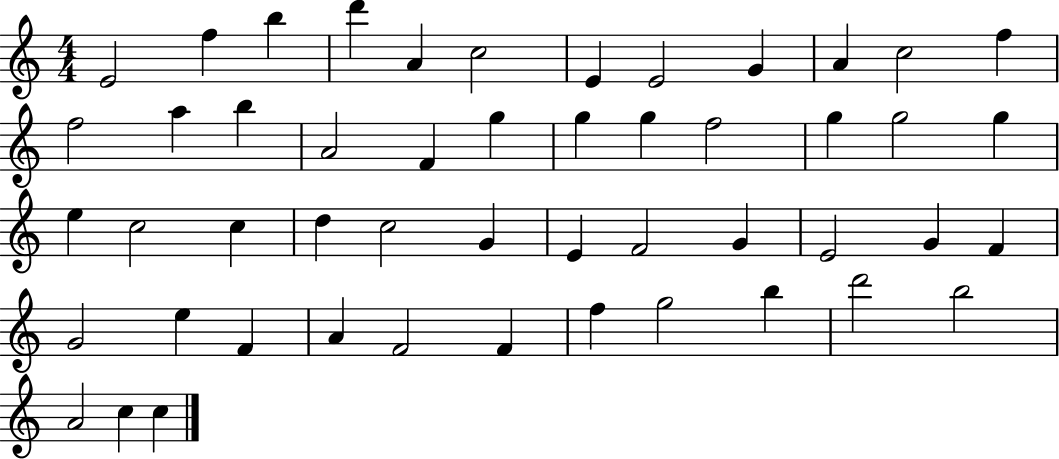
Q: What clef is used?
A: treble